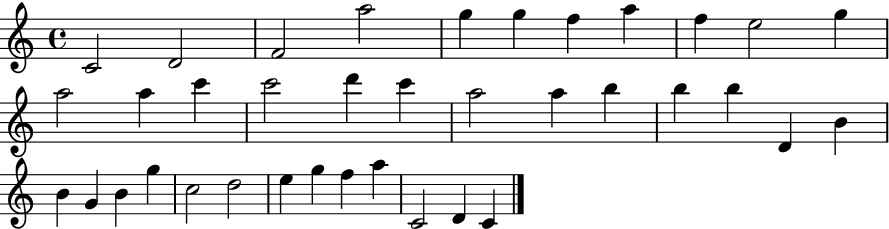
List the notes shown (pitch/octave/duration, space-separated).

C4/h D4/h F4/h A5/h G5/q G5/q F5/q A5/q F5/q E5/h G5/q A5/h A5/q C6/q C6/h D6/q C6/q A5/h A5/q B5/q B5/q B5/q D4/q B4/q B4/q G4/q B4/q G5/q C5/h D5/h E5/q G5/q F5/q A5/q C4/h D4/q C4/q